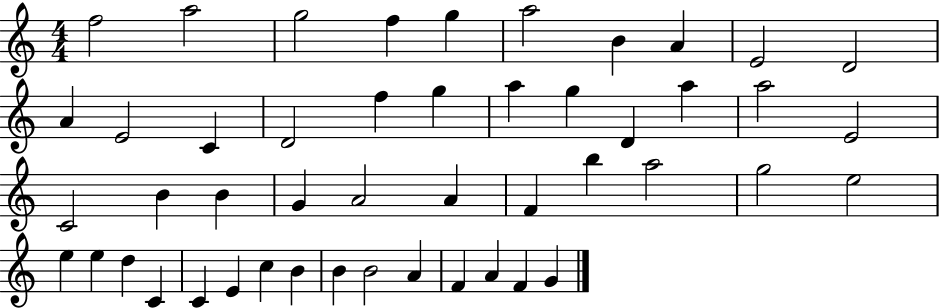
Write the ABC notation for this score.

X:1
T:
M:4/4
L:1/8
K:C
f4 a4 | g4 f2 g2 | a4 B2 A2 | E4 D4 |
A2 E4 C2 | D4 f2 g2 | a2 g2 D2 a2 | a4 E4 |
C4 B2 B2 | G2 A4 A2 | F2 b2 a4 | g4 e4 |
e2 e2 d2 C2 | C2 E2 c2 B2 | B2 B4 A2 | F2 A2 F2 G2 |]